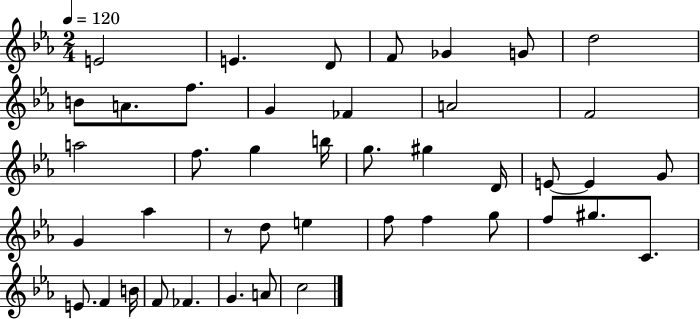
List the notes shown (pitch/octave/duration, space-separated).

E4/h E4/q. D4/e F4/e Gb4/q G4/e D5/h B4/e A4/e. F5/e. G4/q Fb4/q A4/h F4/h A5/h F5/e. G5/q B5/s G5/e. G#5/q D4/s E4/e E4/q G4/e G4/q Ab5/q R/e D5/e E5/q F5/e F5/q G5/e F5/e G#5/e. C4/e. E4/e. F4/q B4/s F4/e Fb4/q. G4/q. A4/e C5/h